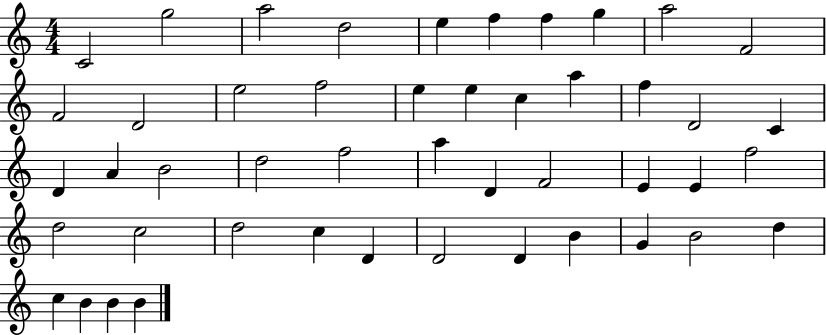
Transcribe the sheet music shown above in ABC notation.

X:1
T:
M:4/4
L:1/8
K:C
C4 g4 | a4 d4 | e2 f2 f2 g2 | a4 F4 |
F4 D4 | e4 f4 | e2 e2 c2 a2 | f2 D4 C2 |
D2 A2 B4 | d4 f4 | a2 D2 F4 | E2 E2 f4 |
d4 c4 | d4 c2 D2 | D4 D2 B2 | G2 B4 d2 |
c2 B2 B2 B2 |]